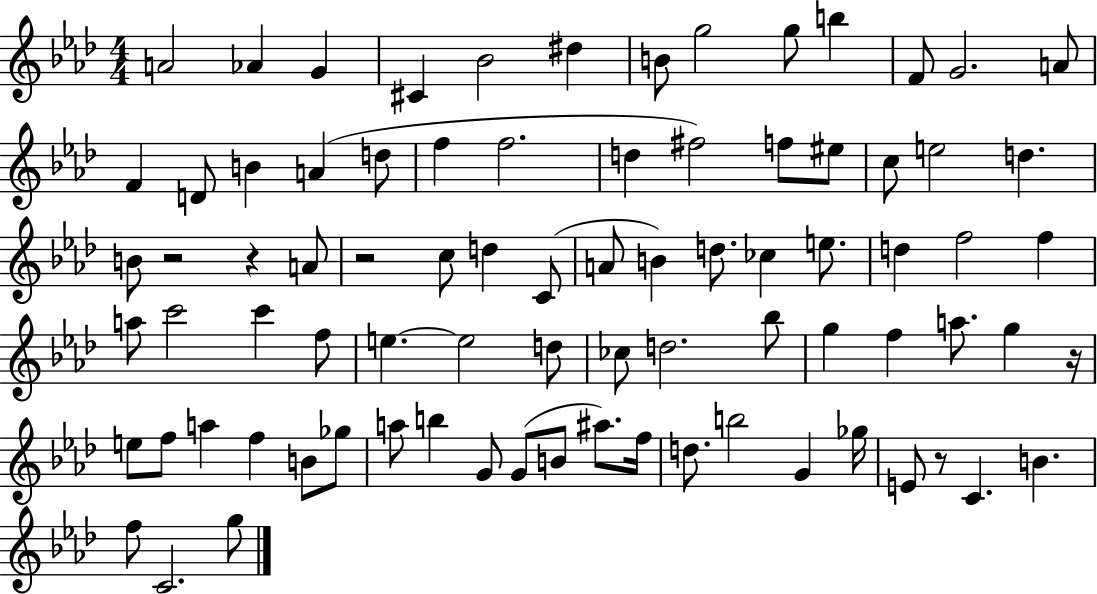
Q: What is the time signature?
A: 4/4